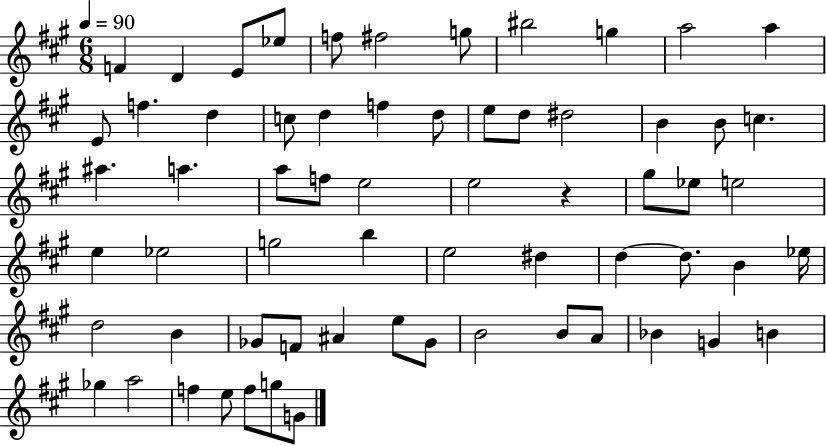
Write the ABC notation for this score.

X:1
T:
M:6/8
L:1/8
Q:1/4=90
K:A
=F2 D2 E _e | =f ^f4 =g | ^b4 =g2 | a4 a2 |
E =f3 d2 | =c d2 =f2 d | e d ^d4 | B2 B =c3 |
^a3 =a3 | a =f e4 | e4 z2 | g _e =e4 |
e2 _e4 | =g4 b2 | e4 ^d2 | d2- d3/2 B2 _e/2 |
d4 B2 | _G =F ^A2 e _G | B4 B A | _B2 =G2 =B2 |
_g2 a4 | =f2 e =f =g =G |]